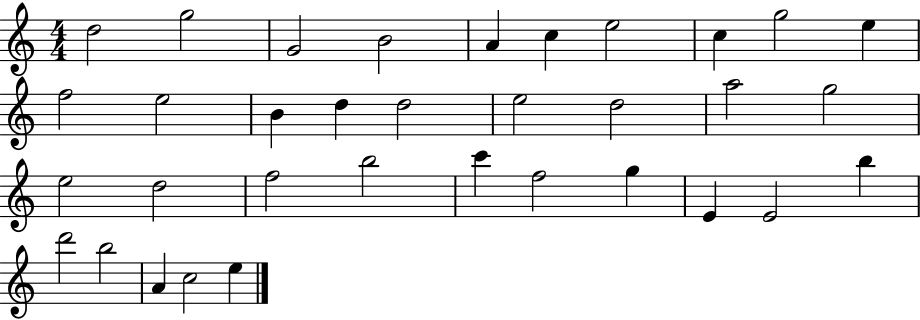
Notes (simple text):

D5/h G5/h G4/h B4/h A4/q C5/q E5/h C5/q G5/h E5/q F5/h E5/h B4/q D5/q D5/h E5/h D5/h A5/h G5/h E5/h D5/h F5/h B5/h C6/q F5/h G5/q E4/q E4/h B5/q D6/h B5/h A4/q C5/h E5/q